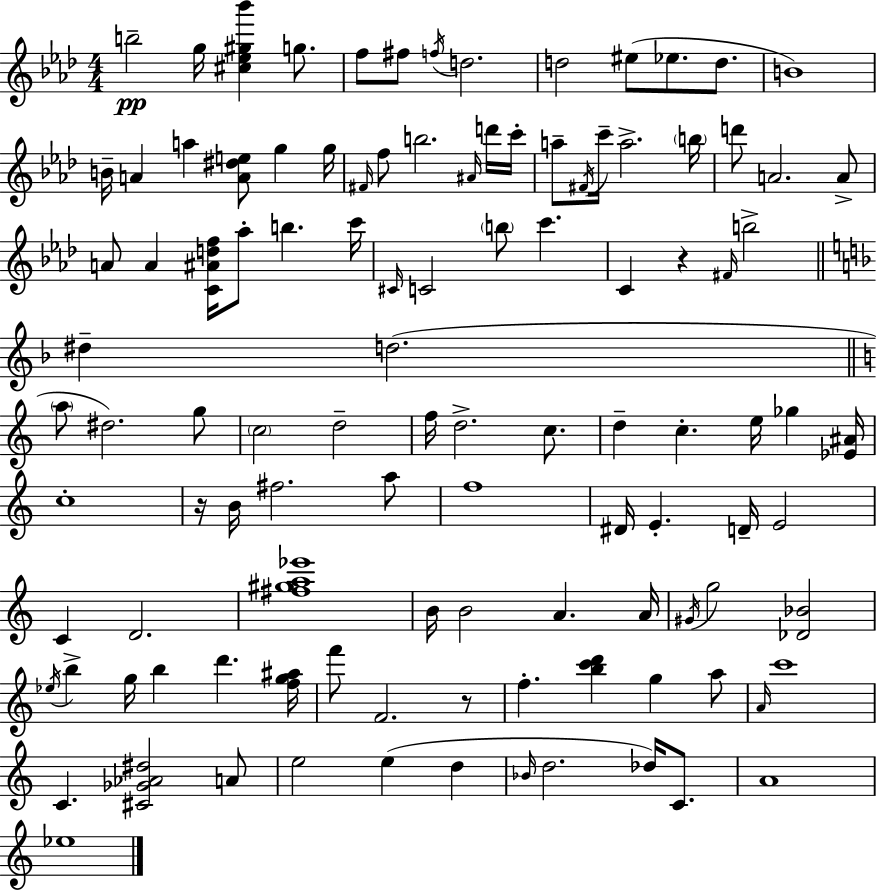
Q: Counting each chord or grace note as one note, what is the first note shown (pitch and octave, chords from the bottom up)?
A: B5